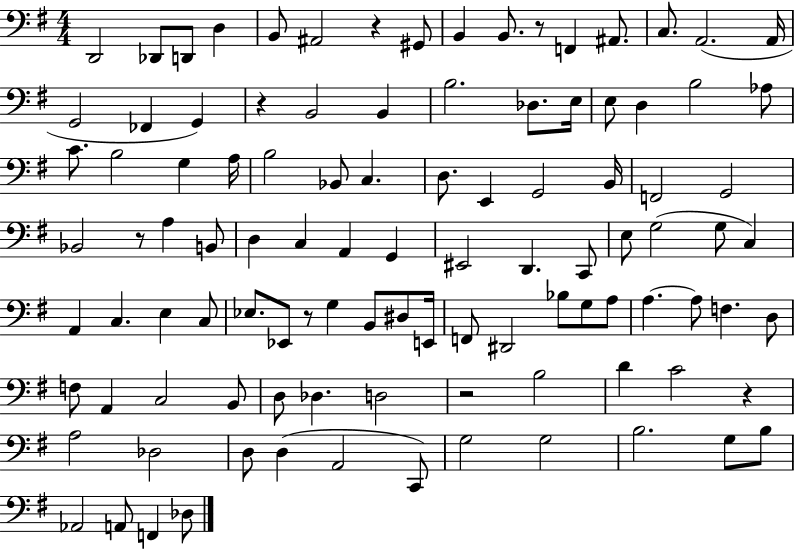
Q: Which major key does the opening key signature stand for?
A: G major